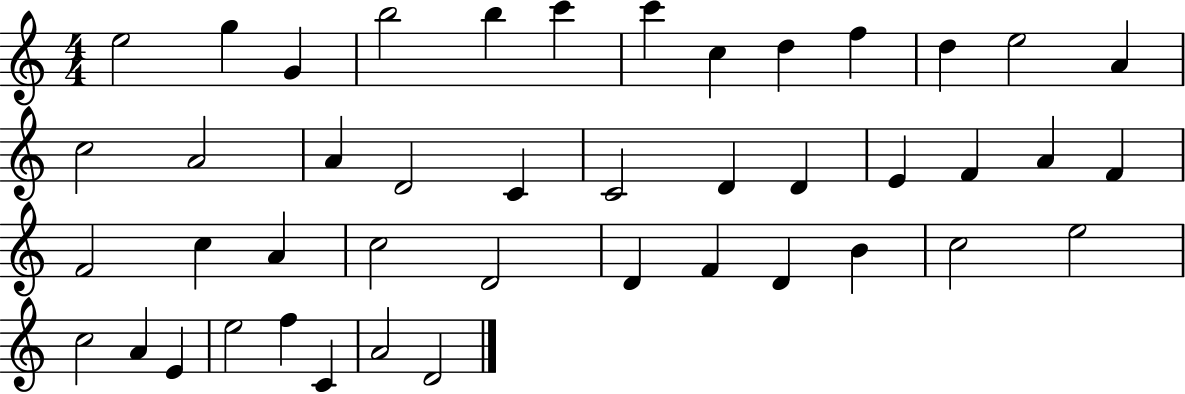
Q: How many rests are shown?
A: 0